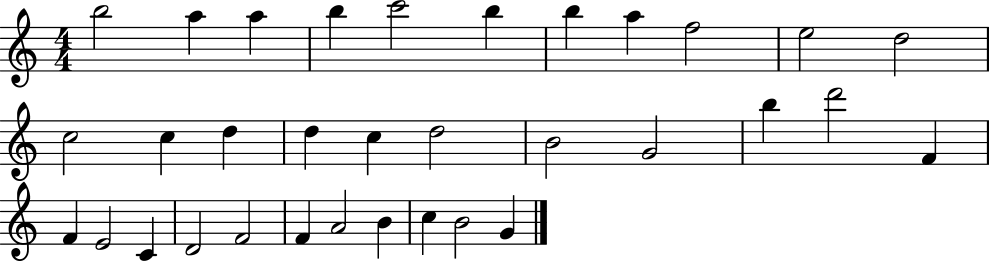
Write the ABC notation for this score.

X:1
T:
M:4/4
L:1/8
K:C
b4 a2 a2 | b2 c'4 b2 | b2 a2 f4 | e4 d4 |
c4 c2 d2 | d2 c2 d4 | B4 G4 | b2 d'4 F2 |
F2 E4 C2 | D4 F4 | F2 A4 B2 | c2 B4 G2 |]